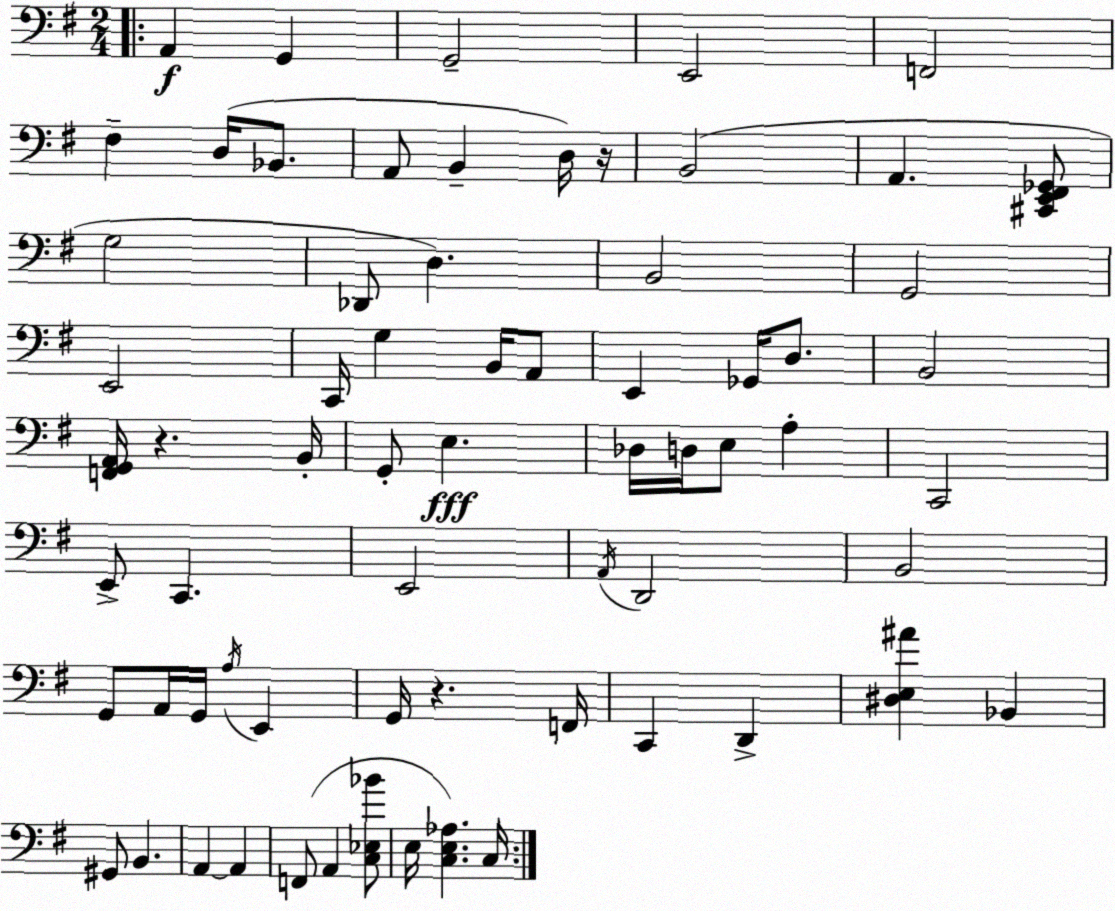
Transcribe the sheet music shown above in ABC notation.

X:1
T:
M:2/4
L:1/8
K:G clef=bass
|: !f!A,,2 G,,2 | !tenuto!G,,4 | E,,4 | =F,,4 |
!tenuto!F,2 (D,/2 _B,,3/2 | A,, !tenuto!B,,2 D,/2) z/2 | (B,,4 | A,,3 [^C,,E,,F,,_G,,] |
G,4 | _D,, =D,3) | B,,4 | G,,4 |
E,,4 | C,,/2 G,2 B,,/2 A,, | E,,2 _G,,/2 D,3/2 | B,,4 |
[=F,,G,,A,,]/2 z3 .B,,/2 | .G,, !fff!E,3 | _D,/2 =D,/2 E, .A,2 | C,,4 |
!accent!E,, C,,3 | E,,4 | {/A,,/2} D,,4 | B,,4 |
G,, A,,/2 G,,/2 {/A,/2} E,,2 | G,,/2 z3 =F,,/2 | C,,2 !accent!D,,2 | [^D,E,^A]2 _B,,2 |
^G,, B,,3 | A,,2- A,,2 | (=F,, A,,2 [C,_E,_B] | E,/2 [C,E,_A,]3) C,/2 :|